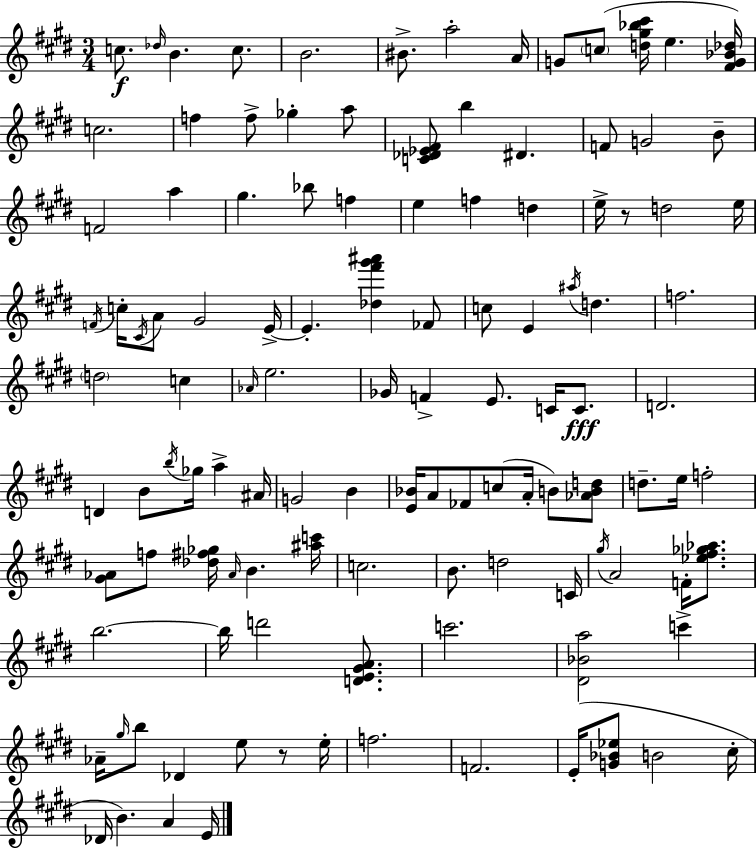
{
  \clef treble
  \numericTimeSignature
  \time 3/4
  \key e \major
  c''8.\f \grace { des''16 } b'4. c''8. | b'2. | bis'8.-> a''2-. a'16 | g'8 \parenthesize c''8( <d'' gis'' bes'' cis'''>16 e''4. <fis' g' bes' des''>16) | \break c''2. | f''4 f''8-> ges''4-. a''8 | <c' des' ees' fis'>8 b''4 dis'4. | f'8 g'2 b'8-- | \break f'2 a''4 | gis''4. bes''8 f''4 | e''4 f''4 d''4 | e''16-> r8 d''2 e''16 | \break \acciaccatura { f'16 } c''16-. \acciaccatura { cis'16 } a'8 gis'2 e'16->~ | e'4.-. <des'' fis''' gis''' ais'''>4 fes'8 | c''8 e'4 \acciaccatura { ais''16 } d''4. | f''2. | \break \parenthesize d''2 c''4 | \grace { aes'16 } e''2. | ges'16 f'4-> e'8. c'16 c'8.\fff | d'2. | \break d'4 b'8 \acciaccatura { b''16 } ges''16 a''4-> ais'16 | g'2 b'4 | <e' bes'>16 a'8 fes'8 c''8( a'16-. b'8) <aes' b' d''>8 | d''8.-- e''16 f''2-. | \break <gis' aes'>8 f''8 <des'' fis'' ges''>16 \grace { aes'16 } b'4. <ais'' c'''>16 | c''2. | b'8. d''2 c'16 | \acciaccatura { gis''16 } a'2 f'16-. <ees'' fis'' ges'' aes''>8. | \break b''2.~ | b''16 d'''2 <d' e' gis' a'>8. | c'''2. | <dis' bes' a''>2 c'''4-> | \break aes'16-- \grace { gis''16 } b''8 des'4 e''8 r8 e''16-. | f''2. | f'2. | e'16-.( <g' bes' ees''>8 b'2 cis''16-. | \break des'16 b'4.) a'4 e'16 | \bar "|."
}